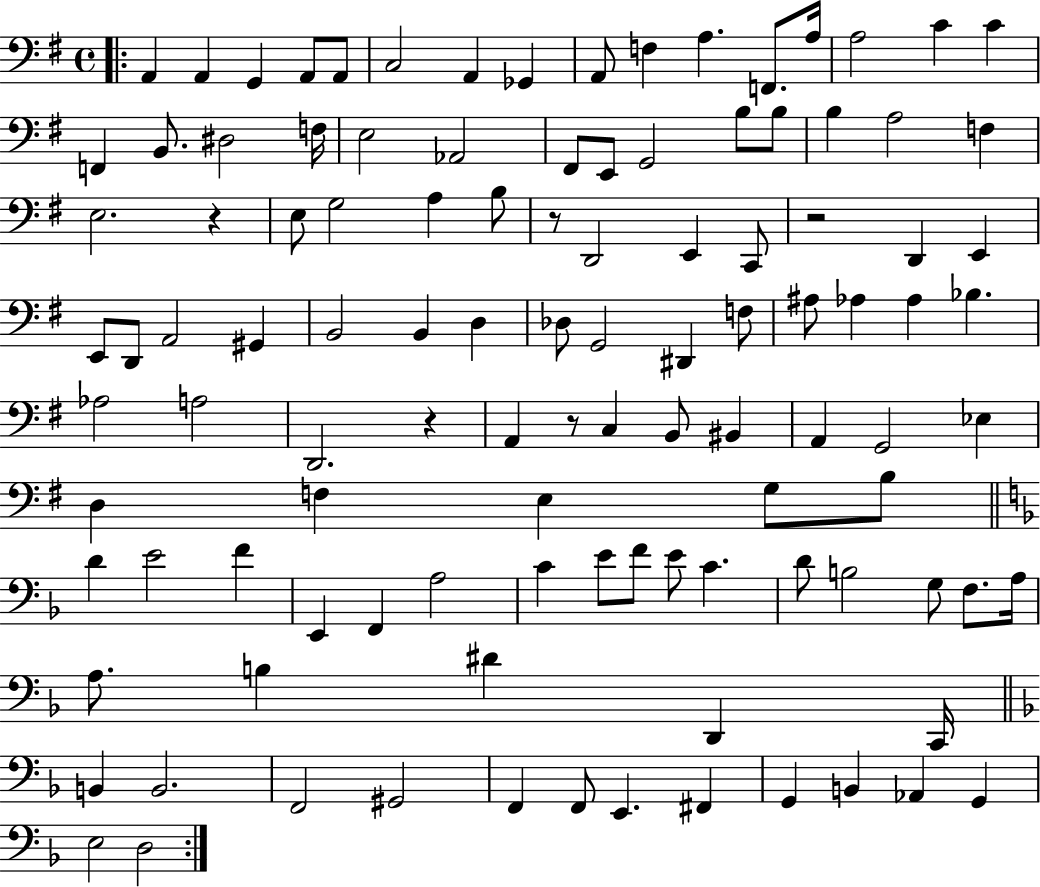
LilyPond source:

{
  \clef bass
  \time 4/4
  \defaultTimeSignature
  \key g \major
  \repeat volta 2 { \bar ".|:" a,4 a,4 g,4 a,8 a,8 | c2 a,4 ges,4 | a,8 f4 a4. f,8. a16 | a2 c'4 c'4 | \break f,4 b,8. dis2 f16 | e2 aes,2 | fis,8 e,8 g,2 b8 b8 | b4 a2 f4 | \break e2. r4 | e8 g2 a4 b8 | r8 d,2 e,4 c,8 | r2 d,4 e,4 | \break e,8 d,8 a,2 gis,4 | b,2 b,4 d4 | des8 g,2 dis,4 f8 | ais8 aes4 aes4 bes4. | \break aes2 a2 | d,2. r4 | a,4 r8 c4 b,8 bis,4 | a,4 g,2 ees4 | \break d4 f4 e4 g8 b8 | \bar "||" \break \key f \major d'4 e'2 f'4 | e,4 f,4 a2 | c'4 e'8 f'8 e'8 c'4. | d'8 b2 g8 f8. a16 | \break a8. b4 dis'4 d,4 c,16 | \bar "||" \break \key d \minor b,4 b,2. | f,2 gis,2 | f,4 f,8 e,4. fis,4 | g,4 b,4 aes,4 g,4 | \break e2 d2 | }
}